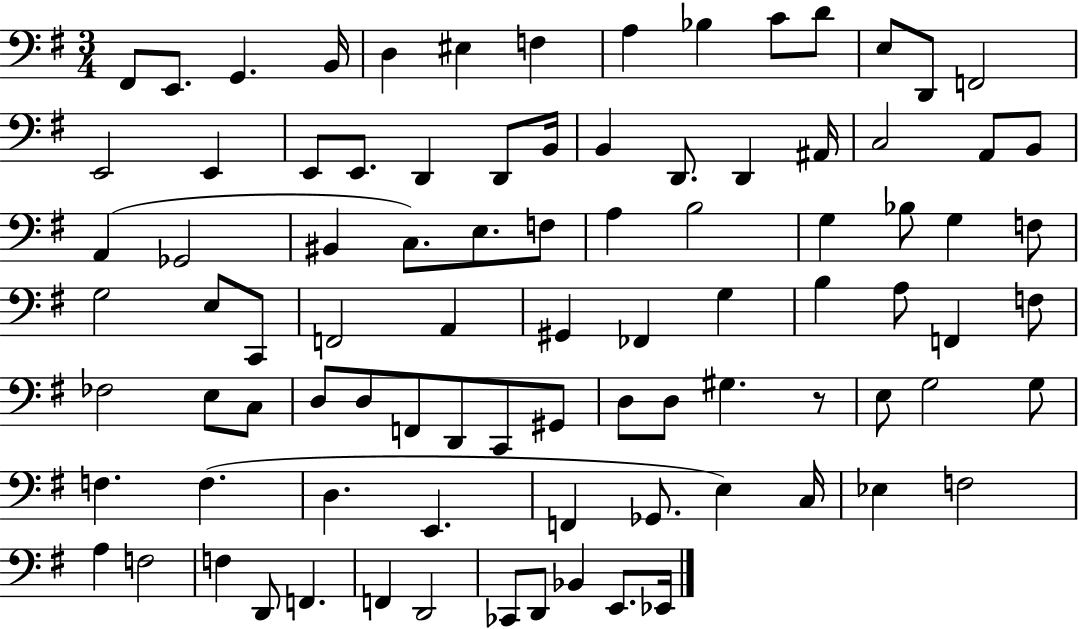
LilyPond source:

{
  \clef bass
  \numericTimeSignature
  \time 3/4
  \key g \major
  fis,8 e,8. g,4. b,16 | d4 eis4 f4 | a4 bes4 c'8 d'8 | e8 d,8 f,2 | \break e,2 e,4 | e,8 e,8. d,4 d,8 b,16 | b,4 d,8. d,4 ais,16 | c2 a,8 b,8 | \break a,4( ges,2 | bis,4 c8.) e8. f8 | a4 b2 | g4 bes8 g4 f8 | \break g2 e8 c,8 | f,2 a,4 | gis,4 fes,4 g4 | b4 a8 f,4 f8 | \break fes2 e8 c8 | d8 d8 f,8 d,8 c,8 gis,8 | d8 d8 gis4. r8 | e8 g2 g8 | \break f4. f4.( | d4. e,4. | f,4 ges,8. e4) c16 | ees4 f2 | \break a4 f2 | f4 d,8 f,4. | f,4 d,2 | ces,8 d,8 bes,4 e,8. ees,16 | \break \bar "|."
}